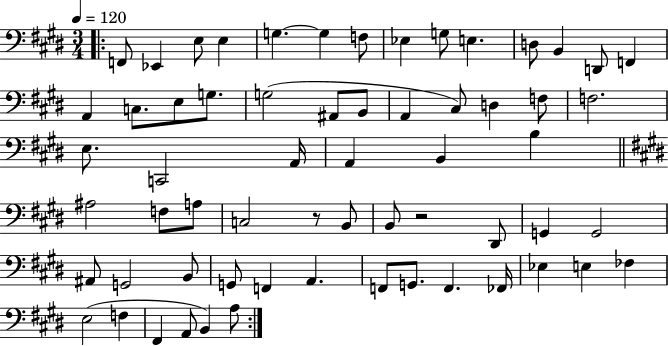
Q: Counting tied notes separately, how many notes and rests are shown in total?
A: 62